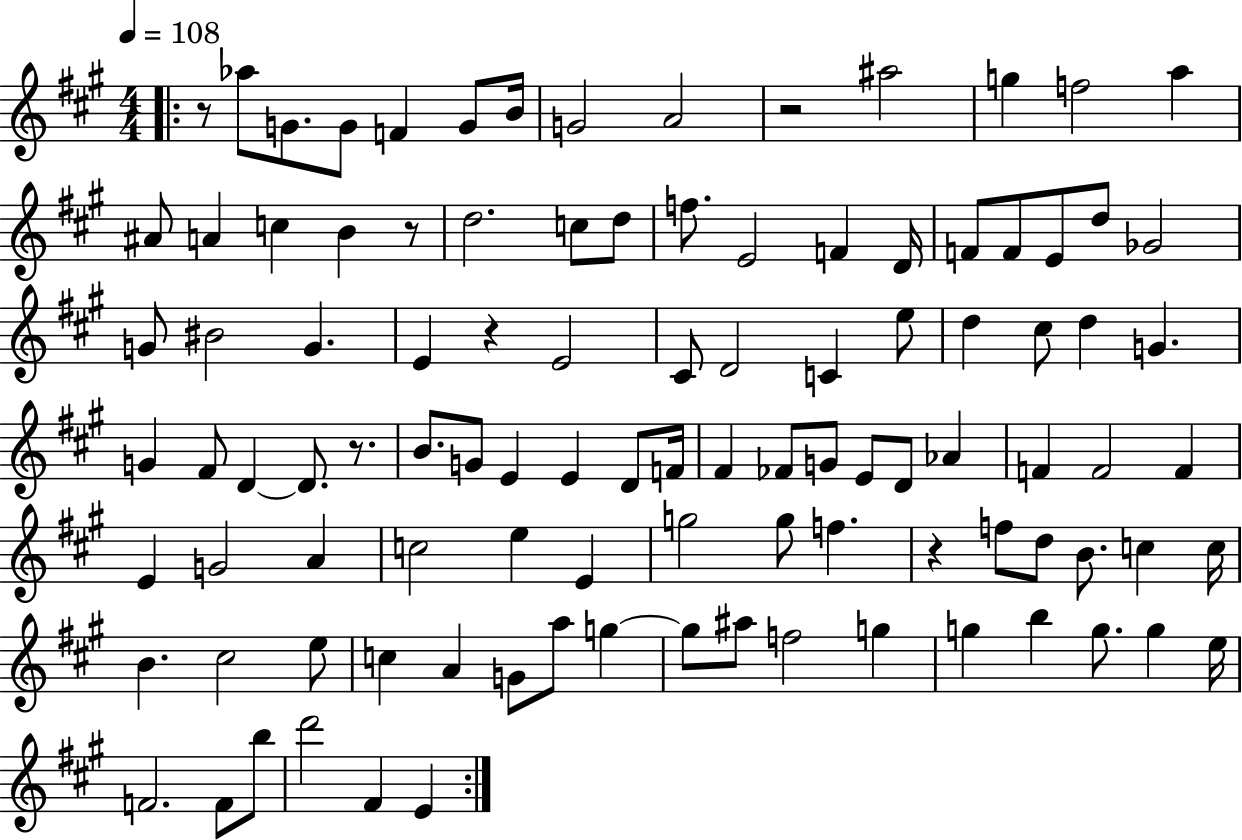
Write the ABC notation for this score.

X:1
T:
M:4/4
L:1/8
Q:1/4=108
K:A
|: z _a =G3/2 =G =F2 =G B/2 | =G4 A4 | z4 ^a4 | =g2 =f4 a2 |
^A =A2 =c2 B2 z | d6 =c d | =f3/2 E4 =F2 D/2 | =F =F E d _G4 |
=G ^B4 =G3 | E2 z2 E4 | C D4 =C2 e | d2 c d2 =G3 |
=G2 F D2- D3/2 z3/2 | B3/2 =G E2 E2 D =F/2 | F2 _F =G E D _A2 | =F2 =F4 =F2 |
E2 =G4 A2 | =c4 e2 E2 | =g4 =g =f3 | z2 =f d B3/2 =c2 =c/2 |
B3 c4 e | =c2 A2 =G a =g2- | =g ^a =f4 =g2 | =g2 b2 =g3/2 =g2 e/2 |
=F6 =F b | d'4 F2 E2 :|